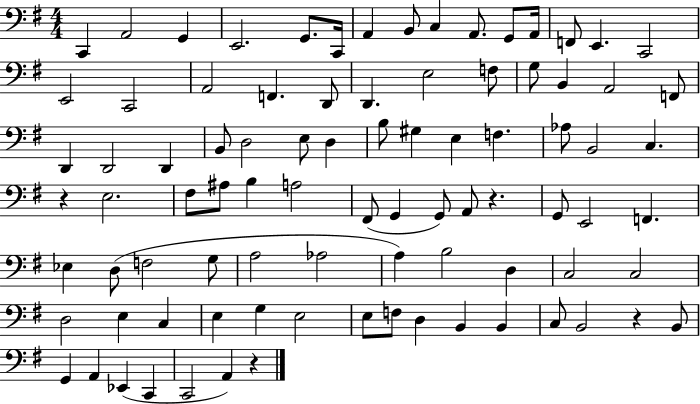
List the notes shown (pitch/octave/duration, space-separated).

C2/q A2/h G2/q E2/h. G2/e. C2/s A2/q B2/e C3/q A2/e. G2/e A2/s F2/e E2/q. C2/h E2/h C2/h A2/h F2/q. D2/e D2/q. E3/h F3/e G3/e B2/q A2/h F2/e D2/q D2/h D2/q B2/e D3/h E3/e D3/q B3/e G#3/q E3/q F3/q. Ab3/e B2/h C3/q. R/q E3/h. F#3/e A#3/e B3/q A3/h F#2/e G2/q G2/e A2/e R/q. G2/e E2/h F2/q. Eb3/q D3/e F3/h G3/e A3/h Ab3/h A3/q B3/h D3/q C3/h C3/h D3/h E3/q C3/q E3/q G3/q E3/h E3/e F3/e D3/q B2/q B2/q C3/e B2/h R/q B2/e G2/q A2/q Eb2/q C2/q C2/h A2/q R/q